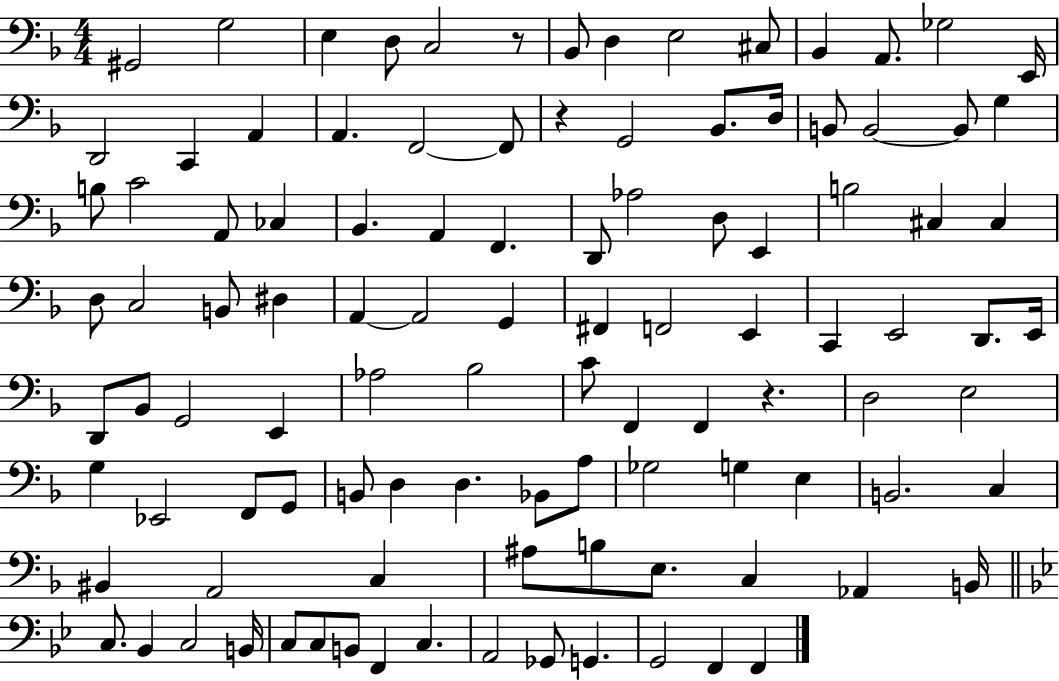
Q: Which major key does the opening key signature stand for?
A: F major